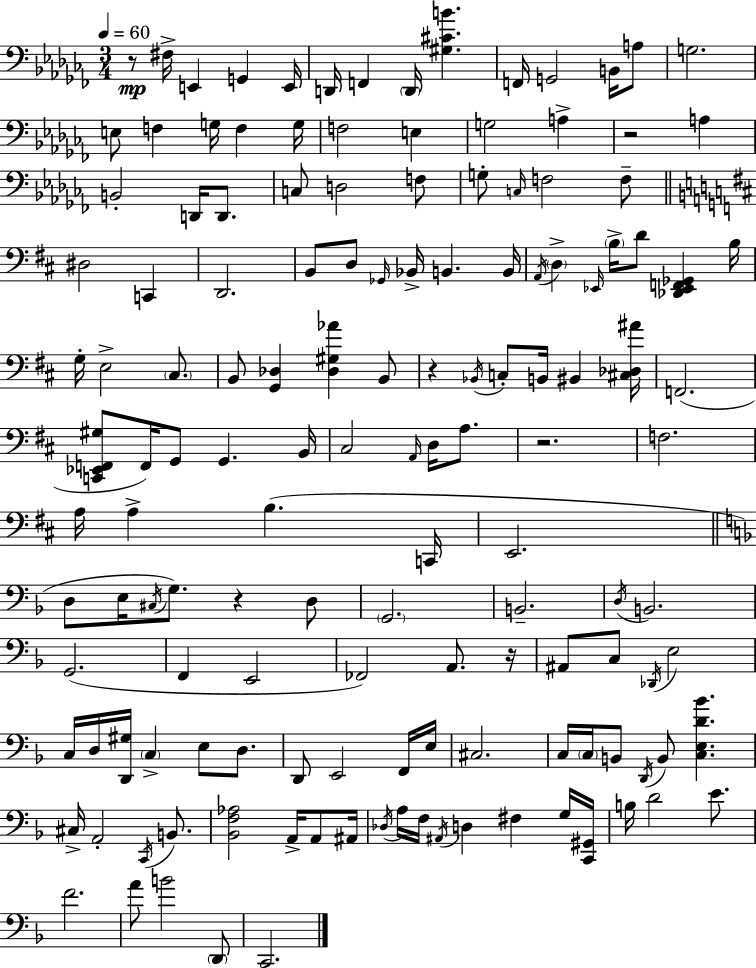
X:1
T:
M:3/4
L:1/8
Q:1/4=60
K:Abm clef=bass
!mp!z !accent!^F,/2 =E,,2 =G,,2 =E,,/2 | =D,,/2 =F,,2 =D,,/2 [^G,^C=B]3 | =F,,/2 =G,,4 =B,,/2 =A, | =G,6 |
=E, =F,2 =G,/2 =F,2 =G,/2 | =F,4 =E,2 | =G,4 !accent!=A,2 | z4 =A,2 |
.=B,,4 =D,,/2 =D,,3/2 | =C, =D,4 =F, | .=G, {=C,/2} =F,4 !tenuto!=F, ||
K:D clef=bass
^D,4 =C,,2 | D,,6 | B,, D, {_G,,/2} !accent!_B,,/2 =B,,3 =B,,/2 | {/A,,/2} !accent!D,2 {_E,,/2} !accent!B,/2 D [_D,,_E,,=F,,_G,,]2 B,/2 |
.G,/2 !accent!E,4 C,3/2 | B,, [G,,_D,]2 [_D,^G,_A]2 B,, | z2 {/_B,,/2} .=C, =B,,/2 ^B,,2 [^C,_D,^A]/2 | (=F,,6 |
[=C,,_E,,=F,,^G,] =F,,/2) =G,, =G,,3 B,,/2 | C,4 {A,,/2} D,/2 A,3/2 | z6 | =F,6 |
A,/2 !accent!A,2 (B,3 =C,,/2 | E,,6 ||
K:Dm clef=bass
D, E,/2 {/^C,/2} G,3/2) z2 D, | G,,6 | !tenuto!=B,,6 | {/D,/2} =B,,6 |
(G,,6 | F,,2 E,,4 | _F,,4) A,,3/2 z/2 | ^A,, C, {/_D,,/2} E,4 |
C,/2 D,/2 [D,,^G,]/2 !accent!C,2 E, D,3/2 | D,, E,,4 F,,/2 E,/2 | ^C,6 | C,/2 C,/2 =B,, {/D,,/2} =B,, [C,E,D_B]3 |
!accent!^C,/2 .A,,4 {/=C,,/2} =B,,3/2 | [B,,F,_A,]4 !accent!=A,,/2 =A,, ^A,,/2 | {/_D,/2} A,/2 F,/2 {/^A,,/2} =D,2 ^F,2 G,/2 [C,,^G,,]/2 | =B,/2 D4 E3/2 |
F6 | A =B4 D,, | C,,6 |]